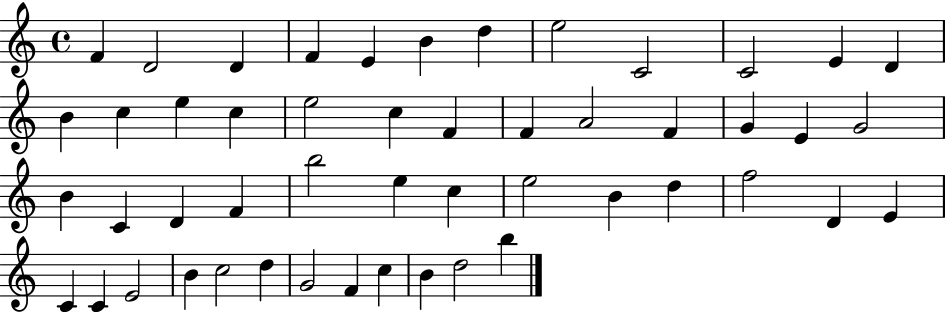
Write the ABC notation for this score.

X:1
T:
M:C
L:1/8
K:C
F2 D4 D2 | F2 E2 B2 d2 | e4 C4 | C4 E2 D2 |
B2 c2 e2 c2 | e4 c2 F2 | F2 A4 F2 | G2 E2 G4 |
B2 C2 D2 F2 | b4 e2 c2 | e4 B2 d2 | f4 D2 E2 |
C2 C2 E4 | B2 c4 d2 | G4 F2 c2 | B2 d4 b2 |]